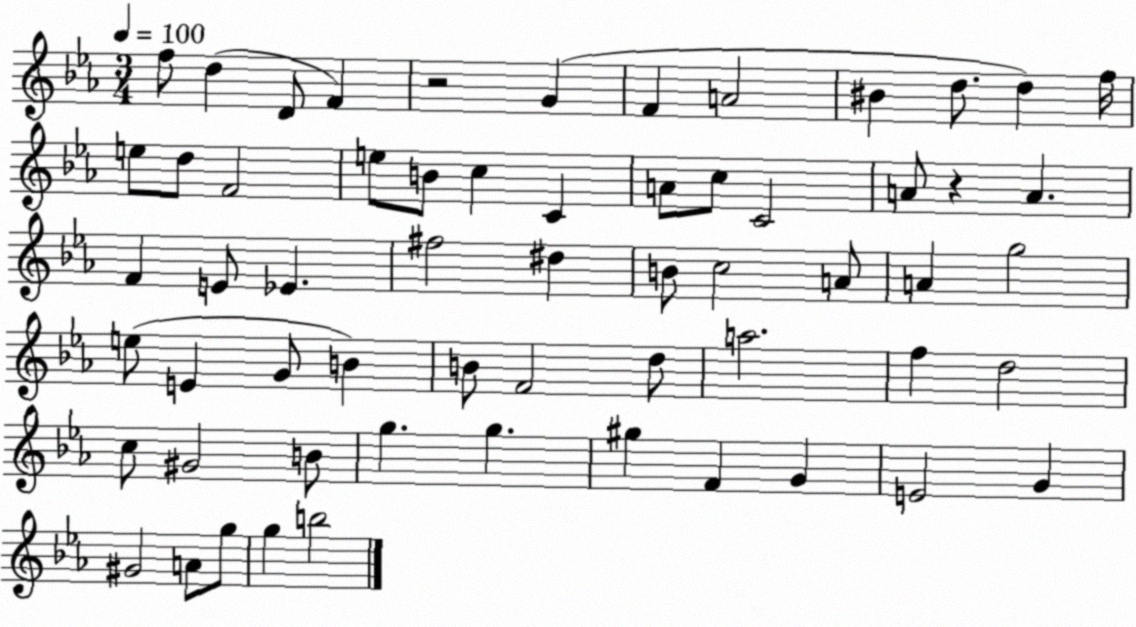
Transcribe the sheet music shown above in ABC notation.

X:1
T:
M:3/4
L:1/8
Q:1/4=100
K:Eb
f (d2 D F2) | z4 (G2 | F2 =A4 | ^B2 d3/2 d2) f/2 |
=e d F4 | =e =B c2 C2 | =A c C4 | =A z2 =A3 |
F2 =E _E3 | ^f4 ^d2 | =B c4 =A | =A2 g4 |
(=e =E2 G =B2) | =B F4 d | =a6 | f2 d4 |
c ^G4 =B | g3 g3 | ^g2 F2 =G2 | =E4 G2 |
^G4 =A =g | g2 =b4 |]